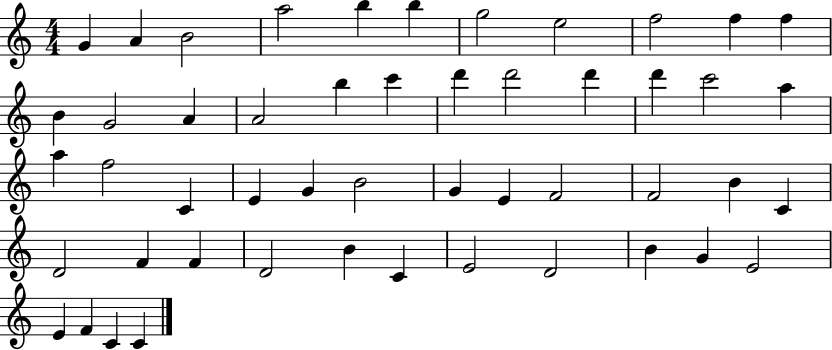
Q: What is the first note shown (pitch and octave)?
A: G4